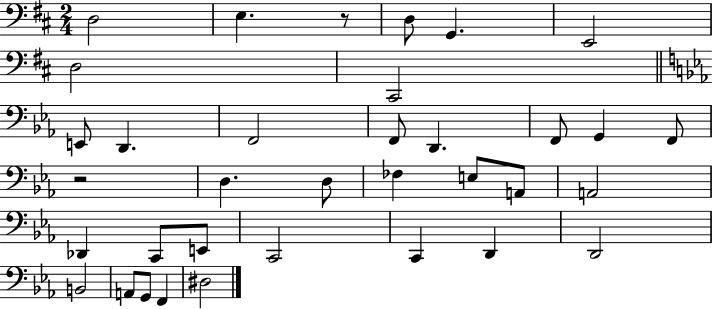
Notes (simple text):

D3/h E3/q. R/e D3/e G2/q. E2/h D3/h C#2/h E2/e D2/q. F2/h F2/e D2/q. F2/e G2/q F2/e R/h D3/q. D3/e Fb3/q E3/e A2/e A2/h Db2/q C2/e E2/e C2/h C2/q D2/q D2/h B2/h A2/e G2/e F2/q D#3/h